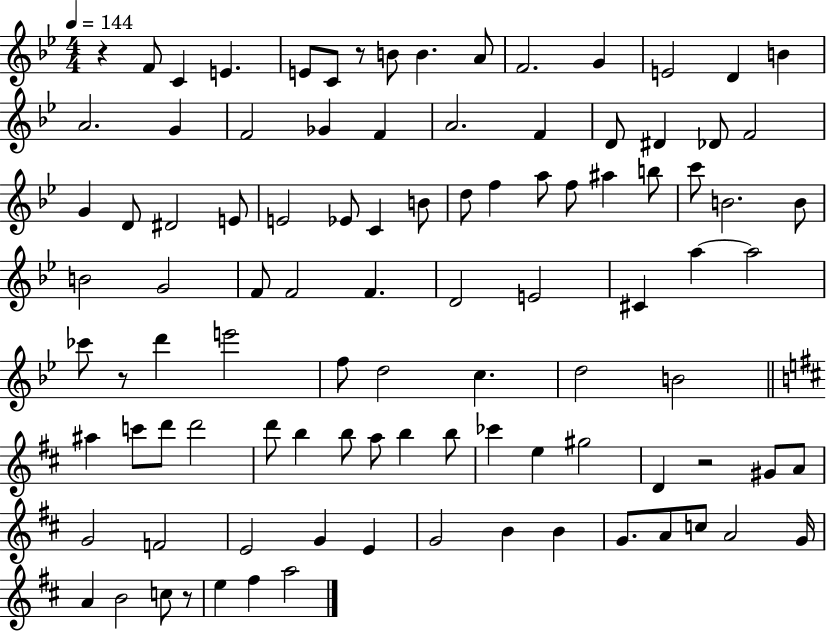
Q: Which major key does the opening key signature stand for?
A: Bb major